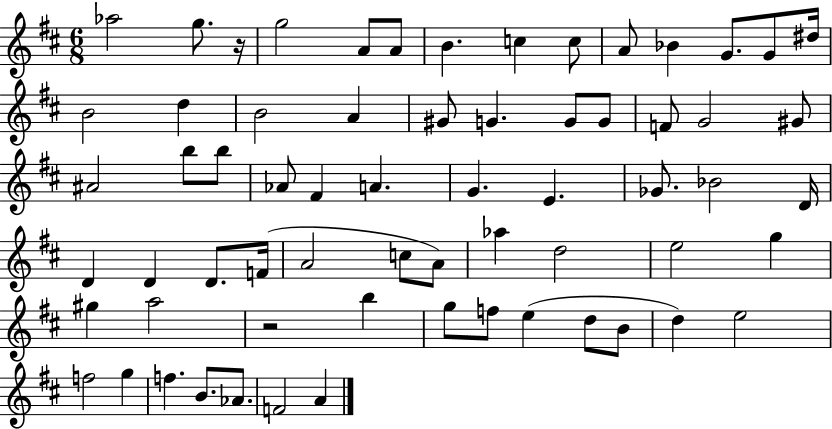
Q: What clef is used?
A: treble